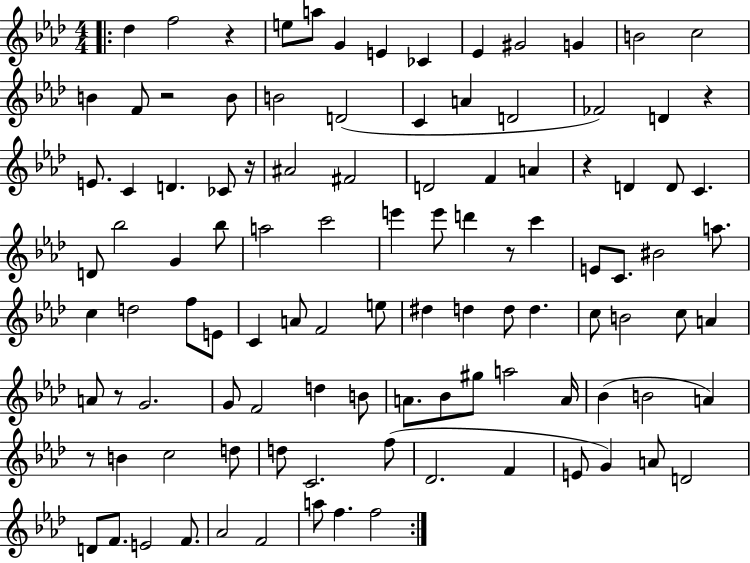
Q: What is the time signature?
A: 4/4